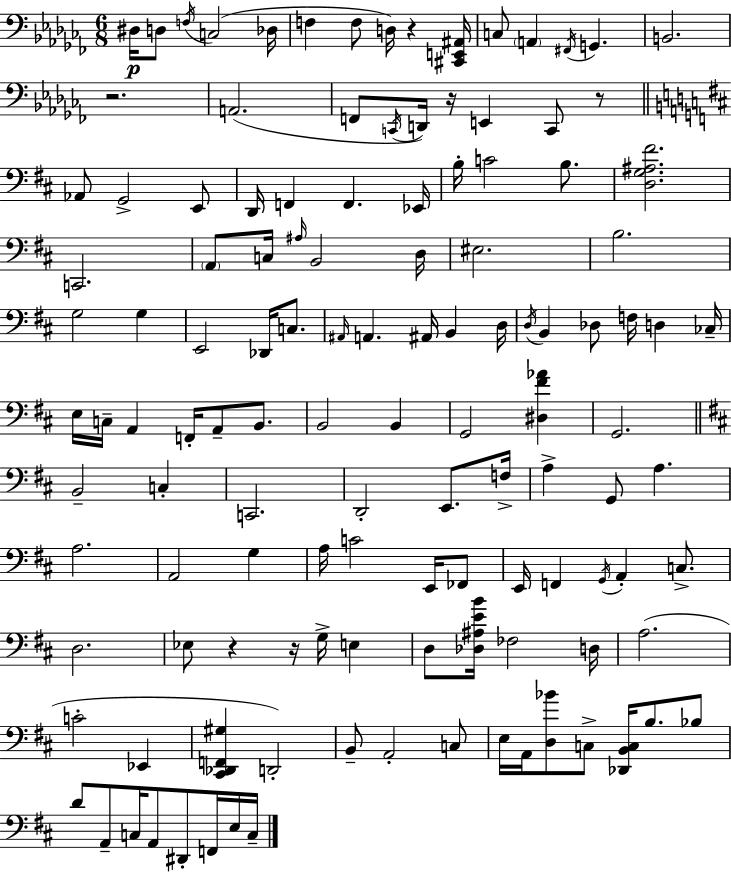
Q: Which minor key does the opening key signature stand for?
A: Ab minor